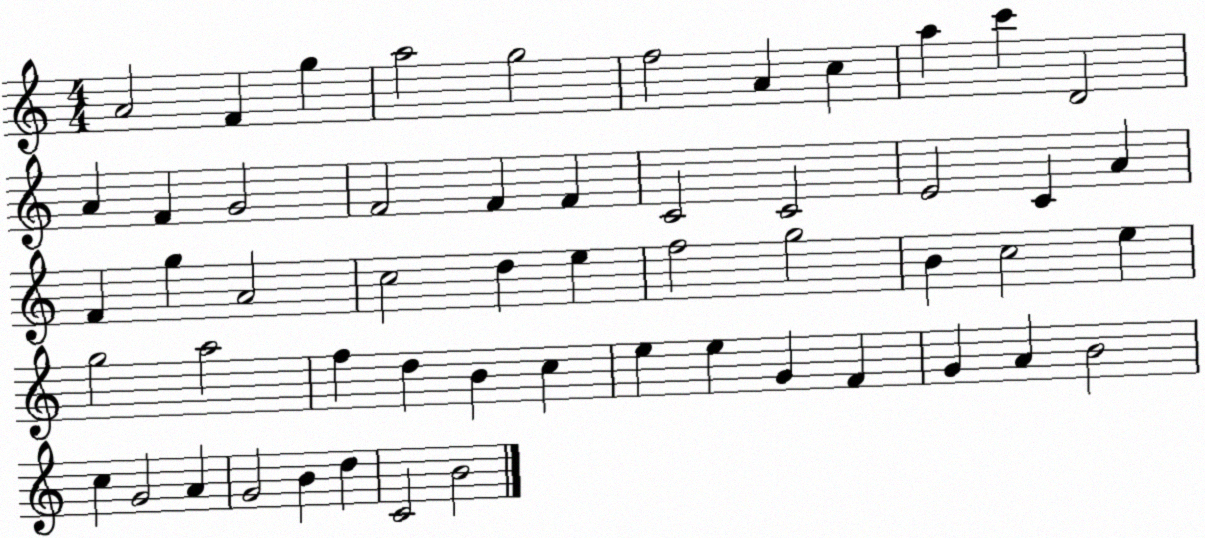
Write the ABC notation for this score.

X:1
T:
M:4/4
L:1/8
K:C
A4 F2 g2 | a4 g4 | f4 A2 c2 | a2 c'2 D4 |
A2 F2 G4 | F4 F2 F2 | C4 C4 | E4 C2 A2 |
F2 g2 A4 | c4 d2 e2 | f4 g4 | B2 c4 e2 |
g4 a4 | f2 d2 B2 c2 | e2 e2 G2 F2 | G2 A2 B4 |
c2 G4 A2 | G4 B2 d2 | C4 B4 |]